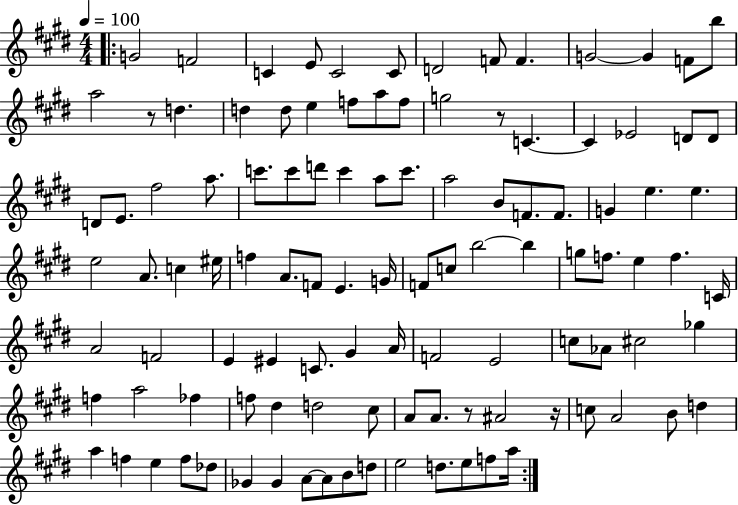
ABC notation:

X:1
T:
M:4/4
L:1/8
Q:1/4=100
K:E
|: =G4 =F4 | =C2 E =C4 =C | =D4 =F =F3 | =G4- =G2 =F b |
a4 z =d3 | =d2 =d e2 =f a =f | =g4 z =C3- | =C2 _E4 =D =D |
=D E3/2 f4 a3/2 | =c'3/2 =c' =d' =c'2 a =c'3/2 | a4 B =F3/2 =F3/2 | =G2 e3 e3 |
e4 A3/2 =c2 ^e/2 | =f2 A3/2 =F E3 =G/2 | =F =c b4- b2 | =g =f3/2 e2 =f3 =C/2 |
A4 =F4 | E2 ^E2 =C3/2 G2 A/2 | =F4 E4 | =c _A ^c4 _g2 |
=f2 a4 _f2 | =f d2 =d4 c | A A3/2 z ^A4 z/2 | =c A4 B =d2 |
a2 =f2 e2 =f _d | _G2 _G2 A- A B =d | e4 =d3/2 e =f a/2 :|